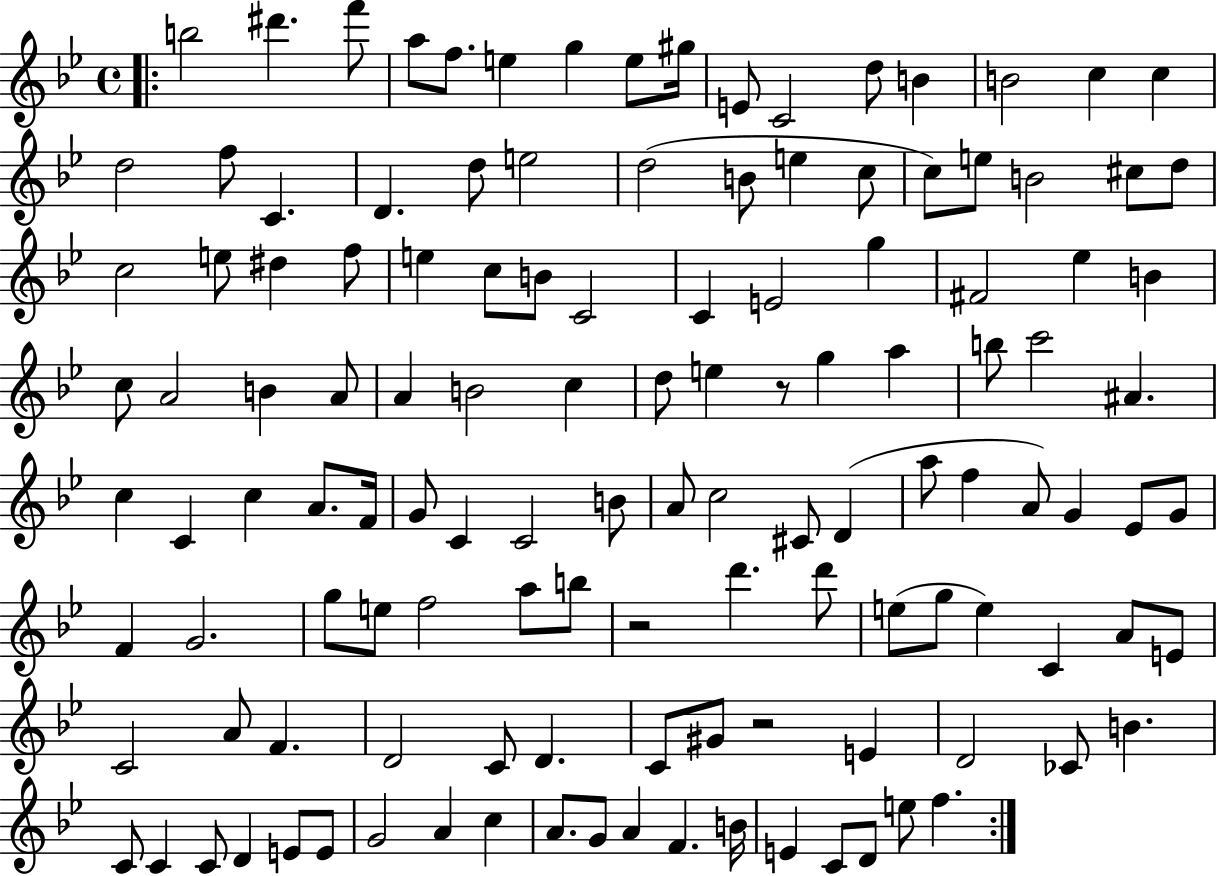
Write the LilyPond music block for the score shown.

{
  \clef treble
  \time 4/4
  \defaultTimeSignature
  \key bes \major
  \repeat volta 2 { \bar ".|:" b''2 dis'''4. f'''8 | a''8 f''8. e''4 g''4 e''8 gis''16 | e'8 c'2 d''8 b'4 | b'2 c''4 c''4 | \break d''2 f''8 c'4. | d'4. d''8 e''2 | d''2( b'8 e''4 c''8 | c''8) e''8 b'2 cis''8 d''8 | \break c''2 e''8 dis''4 f''8 | e''4 c''8 b'8 c'2 | c'4 e'2 g''4 | fis'2 ees''4 b'4 | \break c''8 a'2 b'4 a'8 | a'4 b'2 c''4 | d''8 e''4 r8 g''4 a''4 | b''8 c'''2 ais'4. | \break c''4 c'4 c''4 a'8. f'16 | g'8 c'4 c'2 b'8 | a'8 c''2 cis'8 d'4( | a''8 f''4 a'8) g'4 ees'8 g'8 | \break f'4 g'2. | g''8 e''8 f''2 a''8 b''8 | r2 d'''4. d'''8 | e''8( g''8 e''4) c'4 a'8 e'8 | \break c'2 a'8 f'4. | d'2 c'8 d'4. | c'8 gis'8 r2 e'4 | d'2 ces'8 b'4. | \break c'8 c'4 c'8 d'4 e'8 e'8 | g'2 a'4 c''4 | a'8. g'8 a'4 f'4. b'16 | e'4 c'8 d'8 e''8 f''4. | \break }
}